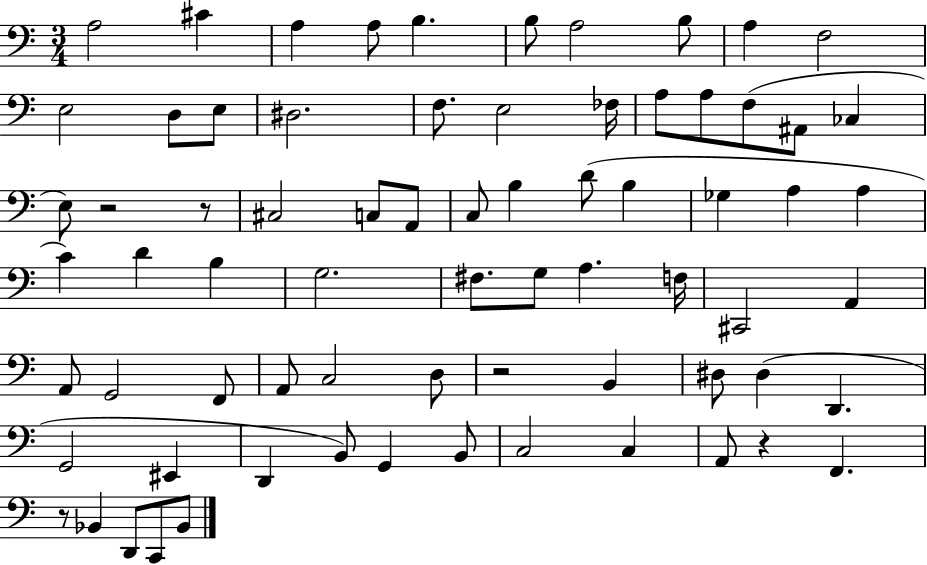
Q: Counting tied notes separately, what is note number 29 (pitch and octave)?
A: D4